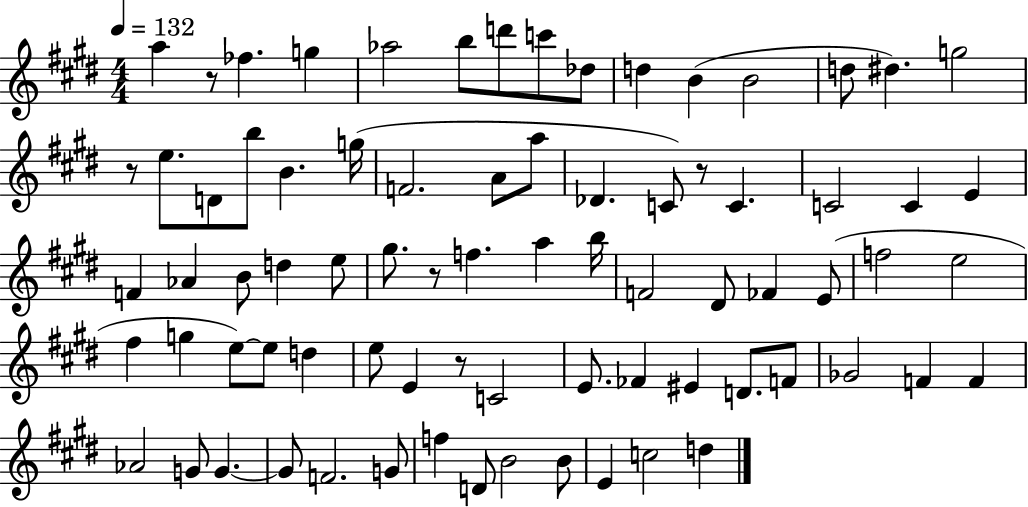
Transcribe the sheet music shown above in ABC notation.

X:1
T:
M:4/4
L:1/8
Q:1/4=132
K:E
a2 z _f3 =g2 | _a4 b =d' =c' _d | =d2 (B2 B4 | =d ^d3) =g4 |
z e3/2 =D b B3 (=g/2 | =F6 A a | _D3 =C) z =C3 | =C4 =C2 E2 |
=F2 _A2 B =d2 e | g3/2 z =f3 a2 b/2 | =F4 D _F2 (E | =f4 e4 |
f2 =g2 e-) e =d2 | e E2 z =C4 | E3/2 _F2 ^E2 =D3/2 =F | _G4 =F2 =F2 |
_A4 =G =G3- | =G =F6 =G | =f2 =D B4 B | E2 =c4 =d2 |]